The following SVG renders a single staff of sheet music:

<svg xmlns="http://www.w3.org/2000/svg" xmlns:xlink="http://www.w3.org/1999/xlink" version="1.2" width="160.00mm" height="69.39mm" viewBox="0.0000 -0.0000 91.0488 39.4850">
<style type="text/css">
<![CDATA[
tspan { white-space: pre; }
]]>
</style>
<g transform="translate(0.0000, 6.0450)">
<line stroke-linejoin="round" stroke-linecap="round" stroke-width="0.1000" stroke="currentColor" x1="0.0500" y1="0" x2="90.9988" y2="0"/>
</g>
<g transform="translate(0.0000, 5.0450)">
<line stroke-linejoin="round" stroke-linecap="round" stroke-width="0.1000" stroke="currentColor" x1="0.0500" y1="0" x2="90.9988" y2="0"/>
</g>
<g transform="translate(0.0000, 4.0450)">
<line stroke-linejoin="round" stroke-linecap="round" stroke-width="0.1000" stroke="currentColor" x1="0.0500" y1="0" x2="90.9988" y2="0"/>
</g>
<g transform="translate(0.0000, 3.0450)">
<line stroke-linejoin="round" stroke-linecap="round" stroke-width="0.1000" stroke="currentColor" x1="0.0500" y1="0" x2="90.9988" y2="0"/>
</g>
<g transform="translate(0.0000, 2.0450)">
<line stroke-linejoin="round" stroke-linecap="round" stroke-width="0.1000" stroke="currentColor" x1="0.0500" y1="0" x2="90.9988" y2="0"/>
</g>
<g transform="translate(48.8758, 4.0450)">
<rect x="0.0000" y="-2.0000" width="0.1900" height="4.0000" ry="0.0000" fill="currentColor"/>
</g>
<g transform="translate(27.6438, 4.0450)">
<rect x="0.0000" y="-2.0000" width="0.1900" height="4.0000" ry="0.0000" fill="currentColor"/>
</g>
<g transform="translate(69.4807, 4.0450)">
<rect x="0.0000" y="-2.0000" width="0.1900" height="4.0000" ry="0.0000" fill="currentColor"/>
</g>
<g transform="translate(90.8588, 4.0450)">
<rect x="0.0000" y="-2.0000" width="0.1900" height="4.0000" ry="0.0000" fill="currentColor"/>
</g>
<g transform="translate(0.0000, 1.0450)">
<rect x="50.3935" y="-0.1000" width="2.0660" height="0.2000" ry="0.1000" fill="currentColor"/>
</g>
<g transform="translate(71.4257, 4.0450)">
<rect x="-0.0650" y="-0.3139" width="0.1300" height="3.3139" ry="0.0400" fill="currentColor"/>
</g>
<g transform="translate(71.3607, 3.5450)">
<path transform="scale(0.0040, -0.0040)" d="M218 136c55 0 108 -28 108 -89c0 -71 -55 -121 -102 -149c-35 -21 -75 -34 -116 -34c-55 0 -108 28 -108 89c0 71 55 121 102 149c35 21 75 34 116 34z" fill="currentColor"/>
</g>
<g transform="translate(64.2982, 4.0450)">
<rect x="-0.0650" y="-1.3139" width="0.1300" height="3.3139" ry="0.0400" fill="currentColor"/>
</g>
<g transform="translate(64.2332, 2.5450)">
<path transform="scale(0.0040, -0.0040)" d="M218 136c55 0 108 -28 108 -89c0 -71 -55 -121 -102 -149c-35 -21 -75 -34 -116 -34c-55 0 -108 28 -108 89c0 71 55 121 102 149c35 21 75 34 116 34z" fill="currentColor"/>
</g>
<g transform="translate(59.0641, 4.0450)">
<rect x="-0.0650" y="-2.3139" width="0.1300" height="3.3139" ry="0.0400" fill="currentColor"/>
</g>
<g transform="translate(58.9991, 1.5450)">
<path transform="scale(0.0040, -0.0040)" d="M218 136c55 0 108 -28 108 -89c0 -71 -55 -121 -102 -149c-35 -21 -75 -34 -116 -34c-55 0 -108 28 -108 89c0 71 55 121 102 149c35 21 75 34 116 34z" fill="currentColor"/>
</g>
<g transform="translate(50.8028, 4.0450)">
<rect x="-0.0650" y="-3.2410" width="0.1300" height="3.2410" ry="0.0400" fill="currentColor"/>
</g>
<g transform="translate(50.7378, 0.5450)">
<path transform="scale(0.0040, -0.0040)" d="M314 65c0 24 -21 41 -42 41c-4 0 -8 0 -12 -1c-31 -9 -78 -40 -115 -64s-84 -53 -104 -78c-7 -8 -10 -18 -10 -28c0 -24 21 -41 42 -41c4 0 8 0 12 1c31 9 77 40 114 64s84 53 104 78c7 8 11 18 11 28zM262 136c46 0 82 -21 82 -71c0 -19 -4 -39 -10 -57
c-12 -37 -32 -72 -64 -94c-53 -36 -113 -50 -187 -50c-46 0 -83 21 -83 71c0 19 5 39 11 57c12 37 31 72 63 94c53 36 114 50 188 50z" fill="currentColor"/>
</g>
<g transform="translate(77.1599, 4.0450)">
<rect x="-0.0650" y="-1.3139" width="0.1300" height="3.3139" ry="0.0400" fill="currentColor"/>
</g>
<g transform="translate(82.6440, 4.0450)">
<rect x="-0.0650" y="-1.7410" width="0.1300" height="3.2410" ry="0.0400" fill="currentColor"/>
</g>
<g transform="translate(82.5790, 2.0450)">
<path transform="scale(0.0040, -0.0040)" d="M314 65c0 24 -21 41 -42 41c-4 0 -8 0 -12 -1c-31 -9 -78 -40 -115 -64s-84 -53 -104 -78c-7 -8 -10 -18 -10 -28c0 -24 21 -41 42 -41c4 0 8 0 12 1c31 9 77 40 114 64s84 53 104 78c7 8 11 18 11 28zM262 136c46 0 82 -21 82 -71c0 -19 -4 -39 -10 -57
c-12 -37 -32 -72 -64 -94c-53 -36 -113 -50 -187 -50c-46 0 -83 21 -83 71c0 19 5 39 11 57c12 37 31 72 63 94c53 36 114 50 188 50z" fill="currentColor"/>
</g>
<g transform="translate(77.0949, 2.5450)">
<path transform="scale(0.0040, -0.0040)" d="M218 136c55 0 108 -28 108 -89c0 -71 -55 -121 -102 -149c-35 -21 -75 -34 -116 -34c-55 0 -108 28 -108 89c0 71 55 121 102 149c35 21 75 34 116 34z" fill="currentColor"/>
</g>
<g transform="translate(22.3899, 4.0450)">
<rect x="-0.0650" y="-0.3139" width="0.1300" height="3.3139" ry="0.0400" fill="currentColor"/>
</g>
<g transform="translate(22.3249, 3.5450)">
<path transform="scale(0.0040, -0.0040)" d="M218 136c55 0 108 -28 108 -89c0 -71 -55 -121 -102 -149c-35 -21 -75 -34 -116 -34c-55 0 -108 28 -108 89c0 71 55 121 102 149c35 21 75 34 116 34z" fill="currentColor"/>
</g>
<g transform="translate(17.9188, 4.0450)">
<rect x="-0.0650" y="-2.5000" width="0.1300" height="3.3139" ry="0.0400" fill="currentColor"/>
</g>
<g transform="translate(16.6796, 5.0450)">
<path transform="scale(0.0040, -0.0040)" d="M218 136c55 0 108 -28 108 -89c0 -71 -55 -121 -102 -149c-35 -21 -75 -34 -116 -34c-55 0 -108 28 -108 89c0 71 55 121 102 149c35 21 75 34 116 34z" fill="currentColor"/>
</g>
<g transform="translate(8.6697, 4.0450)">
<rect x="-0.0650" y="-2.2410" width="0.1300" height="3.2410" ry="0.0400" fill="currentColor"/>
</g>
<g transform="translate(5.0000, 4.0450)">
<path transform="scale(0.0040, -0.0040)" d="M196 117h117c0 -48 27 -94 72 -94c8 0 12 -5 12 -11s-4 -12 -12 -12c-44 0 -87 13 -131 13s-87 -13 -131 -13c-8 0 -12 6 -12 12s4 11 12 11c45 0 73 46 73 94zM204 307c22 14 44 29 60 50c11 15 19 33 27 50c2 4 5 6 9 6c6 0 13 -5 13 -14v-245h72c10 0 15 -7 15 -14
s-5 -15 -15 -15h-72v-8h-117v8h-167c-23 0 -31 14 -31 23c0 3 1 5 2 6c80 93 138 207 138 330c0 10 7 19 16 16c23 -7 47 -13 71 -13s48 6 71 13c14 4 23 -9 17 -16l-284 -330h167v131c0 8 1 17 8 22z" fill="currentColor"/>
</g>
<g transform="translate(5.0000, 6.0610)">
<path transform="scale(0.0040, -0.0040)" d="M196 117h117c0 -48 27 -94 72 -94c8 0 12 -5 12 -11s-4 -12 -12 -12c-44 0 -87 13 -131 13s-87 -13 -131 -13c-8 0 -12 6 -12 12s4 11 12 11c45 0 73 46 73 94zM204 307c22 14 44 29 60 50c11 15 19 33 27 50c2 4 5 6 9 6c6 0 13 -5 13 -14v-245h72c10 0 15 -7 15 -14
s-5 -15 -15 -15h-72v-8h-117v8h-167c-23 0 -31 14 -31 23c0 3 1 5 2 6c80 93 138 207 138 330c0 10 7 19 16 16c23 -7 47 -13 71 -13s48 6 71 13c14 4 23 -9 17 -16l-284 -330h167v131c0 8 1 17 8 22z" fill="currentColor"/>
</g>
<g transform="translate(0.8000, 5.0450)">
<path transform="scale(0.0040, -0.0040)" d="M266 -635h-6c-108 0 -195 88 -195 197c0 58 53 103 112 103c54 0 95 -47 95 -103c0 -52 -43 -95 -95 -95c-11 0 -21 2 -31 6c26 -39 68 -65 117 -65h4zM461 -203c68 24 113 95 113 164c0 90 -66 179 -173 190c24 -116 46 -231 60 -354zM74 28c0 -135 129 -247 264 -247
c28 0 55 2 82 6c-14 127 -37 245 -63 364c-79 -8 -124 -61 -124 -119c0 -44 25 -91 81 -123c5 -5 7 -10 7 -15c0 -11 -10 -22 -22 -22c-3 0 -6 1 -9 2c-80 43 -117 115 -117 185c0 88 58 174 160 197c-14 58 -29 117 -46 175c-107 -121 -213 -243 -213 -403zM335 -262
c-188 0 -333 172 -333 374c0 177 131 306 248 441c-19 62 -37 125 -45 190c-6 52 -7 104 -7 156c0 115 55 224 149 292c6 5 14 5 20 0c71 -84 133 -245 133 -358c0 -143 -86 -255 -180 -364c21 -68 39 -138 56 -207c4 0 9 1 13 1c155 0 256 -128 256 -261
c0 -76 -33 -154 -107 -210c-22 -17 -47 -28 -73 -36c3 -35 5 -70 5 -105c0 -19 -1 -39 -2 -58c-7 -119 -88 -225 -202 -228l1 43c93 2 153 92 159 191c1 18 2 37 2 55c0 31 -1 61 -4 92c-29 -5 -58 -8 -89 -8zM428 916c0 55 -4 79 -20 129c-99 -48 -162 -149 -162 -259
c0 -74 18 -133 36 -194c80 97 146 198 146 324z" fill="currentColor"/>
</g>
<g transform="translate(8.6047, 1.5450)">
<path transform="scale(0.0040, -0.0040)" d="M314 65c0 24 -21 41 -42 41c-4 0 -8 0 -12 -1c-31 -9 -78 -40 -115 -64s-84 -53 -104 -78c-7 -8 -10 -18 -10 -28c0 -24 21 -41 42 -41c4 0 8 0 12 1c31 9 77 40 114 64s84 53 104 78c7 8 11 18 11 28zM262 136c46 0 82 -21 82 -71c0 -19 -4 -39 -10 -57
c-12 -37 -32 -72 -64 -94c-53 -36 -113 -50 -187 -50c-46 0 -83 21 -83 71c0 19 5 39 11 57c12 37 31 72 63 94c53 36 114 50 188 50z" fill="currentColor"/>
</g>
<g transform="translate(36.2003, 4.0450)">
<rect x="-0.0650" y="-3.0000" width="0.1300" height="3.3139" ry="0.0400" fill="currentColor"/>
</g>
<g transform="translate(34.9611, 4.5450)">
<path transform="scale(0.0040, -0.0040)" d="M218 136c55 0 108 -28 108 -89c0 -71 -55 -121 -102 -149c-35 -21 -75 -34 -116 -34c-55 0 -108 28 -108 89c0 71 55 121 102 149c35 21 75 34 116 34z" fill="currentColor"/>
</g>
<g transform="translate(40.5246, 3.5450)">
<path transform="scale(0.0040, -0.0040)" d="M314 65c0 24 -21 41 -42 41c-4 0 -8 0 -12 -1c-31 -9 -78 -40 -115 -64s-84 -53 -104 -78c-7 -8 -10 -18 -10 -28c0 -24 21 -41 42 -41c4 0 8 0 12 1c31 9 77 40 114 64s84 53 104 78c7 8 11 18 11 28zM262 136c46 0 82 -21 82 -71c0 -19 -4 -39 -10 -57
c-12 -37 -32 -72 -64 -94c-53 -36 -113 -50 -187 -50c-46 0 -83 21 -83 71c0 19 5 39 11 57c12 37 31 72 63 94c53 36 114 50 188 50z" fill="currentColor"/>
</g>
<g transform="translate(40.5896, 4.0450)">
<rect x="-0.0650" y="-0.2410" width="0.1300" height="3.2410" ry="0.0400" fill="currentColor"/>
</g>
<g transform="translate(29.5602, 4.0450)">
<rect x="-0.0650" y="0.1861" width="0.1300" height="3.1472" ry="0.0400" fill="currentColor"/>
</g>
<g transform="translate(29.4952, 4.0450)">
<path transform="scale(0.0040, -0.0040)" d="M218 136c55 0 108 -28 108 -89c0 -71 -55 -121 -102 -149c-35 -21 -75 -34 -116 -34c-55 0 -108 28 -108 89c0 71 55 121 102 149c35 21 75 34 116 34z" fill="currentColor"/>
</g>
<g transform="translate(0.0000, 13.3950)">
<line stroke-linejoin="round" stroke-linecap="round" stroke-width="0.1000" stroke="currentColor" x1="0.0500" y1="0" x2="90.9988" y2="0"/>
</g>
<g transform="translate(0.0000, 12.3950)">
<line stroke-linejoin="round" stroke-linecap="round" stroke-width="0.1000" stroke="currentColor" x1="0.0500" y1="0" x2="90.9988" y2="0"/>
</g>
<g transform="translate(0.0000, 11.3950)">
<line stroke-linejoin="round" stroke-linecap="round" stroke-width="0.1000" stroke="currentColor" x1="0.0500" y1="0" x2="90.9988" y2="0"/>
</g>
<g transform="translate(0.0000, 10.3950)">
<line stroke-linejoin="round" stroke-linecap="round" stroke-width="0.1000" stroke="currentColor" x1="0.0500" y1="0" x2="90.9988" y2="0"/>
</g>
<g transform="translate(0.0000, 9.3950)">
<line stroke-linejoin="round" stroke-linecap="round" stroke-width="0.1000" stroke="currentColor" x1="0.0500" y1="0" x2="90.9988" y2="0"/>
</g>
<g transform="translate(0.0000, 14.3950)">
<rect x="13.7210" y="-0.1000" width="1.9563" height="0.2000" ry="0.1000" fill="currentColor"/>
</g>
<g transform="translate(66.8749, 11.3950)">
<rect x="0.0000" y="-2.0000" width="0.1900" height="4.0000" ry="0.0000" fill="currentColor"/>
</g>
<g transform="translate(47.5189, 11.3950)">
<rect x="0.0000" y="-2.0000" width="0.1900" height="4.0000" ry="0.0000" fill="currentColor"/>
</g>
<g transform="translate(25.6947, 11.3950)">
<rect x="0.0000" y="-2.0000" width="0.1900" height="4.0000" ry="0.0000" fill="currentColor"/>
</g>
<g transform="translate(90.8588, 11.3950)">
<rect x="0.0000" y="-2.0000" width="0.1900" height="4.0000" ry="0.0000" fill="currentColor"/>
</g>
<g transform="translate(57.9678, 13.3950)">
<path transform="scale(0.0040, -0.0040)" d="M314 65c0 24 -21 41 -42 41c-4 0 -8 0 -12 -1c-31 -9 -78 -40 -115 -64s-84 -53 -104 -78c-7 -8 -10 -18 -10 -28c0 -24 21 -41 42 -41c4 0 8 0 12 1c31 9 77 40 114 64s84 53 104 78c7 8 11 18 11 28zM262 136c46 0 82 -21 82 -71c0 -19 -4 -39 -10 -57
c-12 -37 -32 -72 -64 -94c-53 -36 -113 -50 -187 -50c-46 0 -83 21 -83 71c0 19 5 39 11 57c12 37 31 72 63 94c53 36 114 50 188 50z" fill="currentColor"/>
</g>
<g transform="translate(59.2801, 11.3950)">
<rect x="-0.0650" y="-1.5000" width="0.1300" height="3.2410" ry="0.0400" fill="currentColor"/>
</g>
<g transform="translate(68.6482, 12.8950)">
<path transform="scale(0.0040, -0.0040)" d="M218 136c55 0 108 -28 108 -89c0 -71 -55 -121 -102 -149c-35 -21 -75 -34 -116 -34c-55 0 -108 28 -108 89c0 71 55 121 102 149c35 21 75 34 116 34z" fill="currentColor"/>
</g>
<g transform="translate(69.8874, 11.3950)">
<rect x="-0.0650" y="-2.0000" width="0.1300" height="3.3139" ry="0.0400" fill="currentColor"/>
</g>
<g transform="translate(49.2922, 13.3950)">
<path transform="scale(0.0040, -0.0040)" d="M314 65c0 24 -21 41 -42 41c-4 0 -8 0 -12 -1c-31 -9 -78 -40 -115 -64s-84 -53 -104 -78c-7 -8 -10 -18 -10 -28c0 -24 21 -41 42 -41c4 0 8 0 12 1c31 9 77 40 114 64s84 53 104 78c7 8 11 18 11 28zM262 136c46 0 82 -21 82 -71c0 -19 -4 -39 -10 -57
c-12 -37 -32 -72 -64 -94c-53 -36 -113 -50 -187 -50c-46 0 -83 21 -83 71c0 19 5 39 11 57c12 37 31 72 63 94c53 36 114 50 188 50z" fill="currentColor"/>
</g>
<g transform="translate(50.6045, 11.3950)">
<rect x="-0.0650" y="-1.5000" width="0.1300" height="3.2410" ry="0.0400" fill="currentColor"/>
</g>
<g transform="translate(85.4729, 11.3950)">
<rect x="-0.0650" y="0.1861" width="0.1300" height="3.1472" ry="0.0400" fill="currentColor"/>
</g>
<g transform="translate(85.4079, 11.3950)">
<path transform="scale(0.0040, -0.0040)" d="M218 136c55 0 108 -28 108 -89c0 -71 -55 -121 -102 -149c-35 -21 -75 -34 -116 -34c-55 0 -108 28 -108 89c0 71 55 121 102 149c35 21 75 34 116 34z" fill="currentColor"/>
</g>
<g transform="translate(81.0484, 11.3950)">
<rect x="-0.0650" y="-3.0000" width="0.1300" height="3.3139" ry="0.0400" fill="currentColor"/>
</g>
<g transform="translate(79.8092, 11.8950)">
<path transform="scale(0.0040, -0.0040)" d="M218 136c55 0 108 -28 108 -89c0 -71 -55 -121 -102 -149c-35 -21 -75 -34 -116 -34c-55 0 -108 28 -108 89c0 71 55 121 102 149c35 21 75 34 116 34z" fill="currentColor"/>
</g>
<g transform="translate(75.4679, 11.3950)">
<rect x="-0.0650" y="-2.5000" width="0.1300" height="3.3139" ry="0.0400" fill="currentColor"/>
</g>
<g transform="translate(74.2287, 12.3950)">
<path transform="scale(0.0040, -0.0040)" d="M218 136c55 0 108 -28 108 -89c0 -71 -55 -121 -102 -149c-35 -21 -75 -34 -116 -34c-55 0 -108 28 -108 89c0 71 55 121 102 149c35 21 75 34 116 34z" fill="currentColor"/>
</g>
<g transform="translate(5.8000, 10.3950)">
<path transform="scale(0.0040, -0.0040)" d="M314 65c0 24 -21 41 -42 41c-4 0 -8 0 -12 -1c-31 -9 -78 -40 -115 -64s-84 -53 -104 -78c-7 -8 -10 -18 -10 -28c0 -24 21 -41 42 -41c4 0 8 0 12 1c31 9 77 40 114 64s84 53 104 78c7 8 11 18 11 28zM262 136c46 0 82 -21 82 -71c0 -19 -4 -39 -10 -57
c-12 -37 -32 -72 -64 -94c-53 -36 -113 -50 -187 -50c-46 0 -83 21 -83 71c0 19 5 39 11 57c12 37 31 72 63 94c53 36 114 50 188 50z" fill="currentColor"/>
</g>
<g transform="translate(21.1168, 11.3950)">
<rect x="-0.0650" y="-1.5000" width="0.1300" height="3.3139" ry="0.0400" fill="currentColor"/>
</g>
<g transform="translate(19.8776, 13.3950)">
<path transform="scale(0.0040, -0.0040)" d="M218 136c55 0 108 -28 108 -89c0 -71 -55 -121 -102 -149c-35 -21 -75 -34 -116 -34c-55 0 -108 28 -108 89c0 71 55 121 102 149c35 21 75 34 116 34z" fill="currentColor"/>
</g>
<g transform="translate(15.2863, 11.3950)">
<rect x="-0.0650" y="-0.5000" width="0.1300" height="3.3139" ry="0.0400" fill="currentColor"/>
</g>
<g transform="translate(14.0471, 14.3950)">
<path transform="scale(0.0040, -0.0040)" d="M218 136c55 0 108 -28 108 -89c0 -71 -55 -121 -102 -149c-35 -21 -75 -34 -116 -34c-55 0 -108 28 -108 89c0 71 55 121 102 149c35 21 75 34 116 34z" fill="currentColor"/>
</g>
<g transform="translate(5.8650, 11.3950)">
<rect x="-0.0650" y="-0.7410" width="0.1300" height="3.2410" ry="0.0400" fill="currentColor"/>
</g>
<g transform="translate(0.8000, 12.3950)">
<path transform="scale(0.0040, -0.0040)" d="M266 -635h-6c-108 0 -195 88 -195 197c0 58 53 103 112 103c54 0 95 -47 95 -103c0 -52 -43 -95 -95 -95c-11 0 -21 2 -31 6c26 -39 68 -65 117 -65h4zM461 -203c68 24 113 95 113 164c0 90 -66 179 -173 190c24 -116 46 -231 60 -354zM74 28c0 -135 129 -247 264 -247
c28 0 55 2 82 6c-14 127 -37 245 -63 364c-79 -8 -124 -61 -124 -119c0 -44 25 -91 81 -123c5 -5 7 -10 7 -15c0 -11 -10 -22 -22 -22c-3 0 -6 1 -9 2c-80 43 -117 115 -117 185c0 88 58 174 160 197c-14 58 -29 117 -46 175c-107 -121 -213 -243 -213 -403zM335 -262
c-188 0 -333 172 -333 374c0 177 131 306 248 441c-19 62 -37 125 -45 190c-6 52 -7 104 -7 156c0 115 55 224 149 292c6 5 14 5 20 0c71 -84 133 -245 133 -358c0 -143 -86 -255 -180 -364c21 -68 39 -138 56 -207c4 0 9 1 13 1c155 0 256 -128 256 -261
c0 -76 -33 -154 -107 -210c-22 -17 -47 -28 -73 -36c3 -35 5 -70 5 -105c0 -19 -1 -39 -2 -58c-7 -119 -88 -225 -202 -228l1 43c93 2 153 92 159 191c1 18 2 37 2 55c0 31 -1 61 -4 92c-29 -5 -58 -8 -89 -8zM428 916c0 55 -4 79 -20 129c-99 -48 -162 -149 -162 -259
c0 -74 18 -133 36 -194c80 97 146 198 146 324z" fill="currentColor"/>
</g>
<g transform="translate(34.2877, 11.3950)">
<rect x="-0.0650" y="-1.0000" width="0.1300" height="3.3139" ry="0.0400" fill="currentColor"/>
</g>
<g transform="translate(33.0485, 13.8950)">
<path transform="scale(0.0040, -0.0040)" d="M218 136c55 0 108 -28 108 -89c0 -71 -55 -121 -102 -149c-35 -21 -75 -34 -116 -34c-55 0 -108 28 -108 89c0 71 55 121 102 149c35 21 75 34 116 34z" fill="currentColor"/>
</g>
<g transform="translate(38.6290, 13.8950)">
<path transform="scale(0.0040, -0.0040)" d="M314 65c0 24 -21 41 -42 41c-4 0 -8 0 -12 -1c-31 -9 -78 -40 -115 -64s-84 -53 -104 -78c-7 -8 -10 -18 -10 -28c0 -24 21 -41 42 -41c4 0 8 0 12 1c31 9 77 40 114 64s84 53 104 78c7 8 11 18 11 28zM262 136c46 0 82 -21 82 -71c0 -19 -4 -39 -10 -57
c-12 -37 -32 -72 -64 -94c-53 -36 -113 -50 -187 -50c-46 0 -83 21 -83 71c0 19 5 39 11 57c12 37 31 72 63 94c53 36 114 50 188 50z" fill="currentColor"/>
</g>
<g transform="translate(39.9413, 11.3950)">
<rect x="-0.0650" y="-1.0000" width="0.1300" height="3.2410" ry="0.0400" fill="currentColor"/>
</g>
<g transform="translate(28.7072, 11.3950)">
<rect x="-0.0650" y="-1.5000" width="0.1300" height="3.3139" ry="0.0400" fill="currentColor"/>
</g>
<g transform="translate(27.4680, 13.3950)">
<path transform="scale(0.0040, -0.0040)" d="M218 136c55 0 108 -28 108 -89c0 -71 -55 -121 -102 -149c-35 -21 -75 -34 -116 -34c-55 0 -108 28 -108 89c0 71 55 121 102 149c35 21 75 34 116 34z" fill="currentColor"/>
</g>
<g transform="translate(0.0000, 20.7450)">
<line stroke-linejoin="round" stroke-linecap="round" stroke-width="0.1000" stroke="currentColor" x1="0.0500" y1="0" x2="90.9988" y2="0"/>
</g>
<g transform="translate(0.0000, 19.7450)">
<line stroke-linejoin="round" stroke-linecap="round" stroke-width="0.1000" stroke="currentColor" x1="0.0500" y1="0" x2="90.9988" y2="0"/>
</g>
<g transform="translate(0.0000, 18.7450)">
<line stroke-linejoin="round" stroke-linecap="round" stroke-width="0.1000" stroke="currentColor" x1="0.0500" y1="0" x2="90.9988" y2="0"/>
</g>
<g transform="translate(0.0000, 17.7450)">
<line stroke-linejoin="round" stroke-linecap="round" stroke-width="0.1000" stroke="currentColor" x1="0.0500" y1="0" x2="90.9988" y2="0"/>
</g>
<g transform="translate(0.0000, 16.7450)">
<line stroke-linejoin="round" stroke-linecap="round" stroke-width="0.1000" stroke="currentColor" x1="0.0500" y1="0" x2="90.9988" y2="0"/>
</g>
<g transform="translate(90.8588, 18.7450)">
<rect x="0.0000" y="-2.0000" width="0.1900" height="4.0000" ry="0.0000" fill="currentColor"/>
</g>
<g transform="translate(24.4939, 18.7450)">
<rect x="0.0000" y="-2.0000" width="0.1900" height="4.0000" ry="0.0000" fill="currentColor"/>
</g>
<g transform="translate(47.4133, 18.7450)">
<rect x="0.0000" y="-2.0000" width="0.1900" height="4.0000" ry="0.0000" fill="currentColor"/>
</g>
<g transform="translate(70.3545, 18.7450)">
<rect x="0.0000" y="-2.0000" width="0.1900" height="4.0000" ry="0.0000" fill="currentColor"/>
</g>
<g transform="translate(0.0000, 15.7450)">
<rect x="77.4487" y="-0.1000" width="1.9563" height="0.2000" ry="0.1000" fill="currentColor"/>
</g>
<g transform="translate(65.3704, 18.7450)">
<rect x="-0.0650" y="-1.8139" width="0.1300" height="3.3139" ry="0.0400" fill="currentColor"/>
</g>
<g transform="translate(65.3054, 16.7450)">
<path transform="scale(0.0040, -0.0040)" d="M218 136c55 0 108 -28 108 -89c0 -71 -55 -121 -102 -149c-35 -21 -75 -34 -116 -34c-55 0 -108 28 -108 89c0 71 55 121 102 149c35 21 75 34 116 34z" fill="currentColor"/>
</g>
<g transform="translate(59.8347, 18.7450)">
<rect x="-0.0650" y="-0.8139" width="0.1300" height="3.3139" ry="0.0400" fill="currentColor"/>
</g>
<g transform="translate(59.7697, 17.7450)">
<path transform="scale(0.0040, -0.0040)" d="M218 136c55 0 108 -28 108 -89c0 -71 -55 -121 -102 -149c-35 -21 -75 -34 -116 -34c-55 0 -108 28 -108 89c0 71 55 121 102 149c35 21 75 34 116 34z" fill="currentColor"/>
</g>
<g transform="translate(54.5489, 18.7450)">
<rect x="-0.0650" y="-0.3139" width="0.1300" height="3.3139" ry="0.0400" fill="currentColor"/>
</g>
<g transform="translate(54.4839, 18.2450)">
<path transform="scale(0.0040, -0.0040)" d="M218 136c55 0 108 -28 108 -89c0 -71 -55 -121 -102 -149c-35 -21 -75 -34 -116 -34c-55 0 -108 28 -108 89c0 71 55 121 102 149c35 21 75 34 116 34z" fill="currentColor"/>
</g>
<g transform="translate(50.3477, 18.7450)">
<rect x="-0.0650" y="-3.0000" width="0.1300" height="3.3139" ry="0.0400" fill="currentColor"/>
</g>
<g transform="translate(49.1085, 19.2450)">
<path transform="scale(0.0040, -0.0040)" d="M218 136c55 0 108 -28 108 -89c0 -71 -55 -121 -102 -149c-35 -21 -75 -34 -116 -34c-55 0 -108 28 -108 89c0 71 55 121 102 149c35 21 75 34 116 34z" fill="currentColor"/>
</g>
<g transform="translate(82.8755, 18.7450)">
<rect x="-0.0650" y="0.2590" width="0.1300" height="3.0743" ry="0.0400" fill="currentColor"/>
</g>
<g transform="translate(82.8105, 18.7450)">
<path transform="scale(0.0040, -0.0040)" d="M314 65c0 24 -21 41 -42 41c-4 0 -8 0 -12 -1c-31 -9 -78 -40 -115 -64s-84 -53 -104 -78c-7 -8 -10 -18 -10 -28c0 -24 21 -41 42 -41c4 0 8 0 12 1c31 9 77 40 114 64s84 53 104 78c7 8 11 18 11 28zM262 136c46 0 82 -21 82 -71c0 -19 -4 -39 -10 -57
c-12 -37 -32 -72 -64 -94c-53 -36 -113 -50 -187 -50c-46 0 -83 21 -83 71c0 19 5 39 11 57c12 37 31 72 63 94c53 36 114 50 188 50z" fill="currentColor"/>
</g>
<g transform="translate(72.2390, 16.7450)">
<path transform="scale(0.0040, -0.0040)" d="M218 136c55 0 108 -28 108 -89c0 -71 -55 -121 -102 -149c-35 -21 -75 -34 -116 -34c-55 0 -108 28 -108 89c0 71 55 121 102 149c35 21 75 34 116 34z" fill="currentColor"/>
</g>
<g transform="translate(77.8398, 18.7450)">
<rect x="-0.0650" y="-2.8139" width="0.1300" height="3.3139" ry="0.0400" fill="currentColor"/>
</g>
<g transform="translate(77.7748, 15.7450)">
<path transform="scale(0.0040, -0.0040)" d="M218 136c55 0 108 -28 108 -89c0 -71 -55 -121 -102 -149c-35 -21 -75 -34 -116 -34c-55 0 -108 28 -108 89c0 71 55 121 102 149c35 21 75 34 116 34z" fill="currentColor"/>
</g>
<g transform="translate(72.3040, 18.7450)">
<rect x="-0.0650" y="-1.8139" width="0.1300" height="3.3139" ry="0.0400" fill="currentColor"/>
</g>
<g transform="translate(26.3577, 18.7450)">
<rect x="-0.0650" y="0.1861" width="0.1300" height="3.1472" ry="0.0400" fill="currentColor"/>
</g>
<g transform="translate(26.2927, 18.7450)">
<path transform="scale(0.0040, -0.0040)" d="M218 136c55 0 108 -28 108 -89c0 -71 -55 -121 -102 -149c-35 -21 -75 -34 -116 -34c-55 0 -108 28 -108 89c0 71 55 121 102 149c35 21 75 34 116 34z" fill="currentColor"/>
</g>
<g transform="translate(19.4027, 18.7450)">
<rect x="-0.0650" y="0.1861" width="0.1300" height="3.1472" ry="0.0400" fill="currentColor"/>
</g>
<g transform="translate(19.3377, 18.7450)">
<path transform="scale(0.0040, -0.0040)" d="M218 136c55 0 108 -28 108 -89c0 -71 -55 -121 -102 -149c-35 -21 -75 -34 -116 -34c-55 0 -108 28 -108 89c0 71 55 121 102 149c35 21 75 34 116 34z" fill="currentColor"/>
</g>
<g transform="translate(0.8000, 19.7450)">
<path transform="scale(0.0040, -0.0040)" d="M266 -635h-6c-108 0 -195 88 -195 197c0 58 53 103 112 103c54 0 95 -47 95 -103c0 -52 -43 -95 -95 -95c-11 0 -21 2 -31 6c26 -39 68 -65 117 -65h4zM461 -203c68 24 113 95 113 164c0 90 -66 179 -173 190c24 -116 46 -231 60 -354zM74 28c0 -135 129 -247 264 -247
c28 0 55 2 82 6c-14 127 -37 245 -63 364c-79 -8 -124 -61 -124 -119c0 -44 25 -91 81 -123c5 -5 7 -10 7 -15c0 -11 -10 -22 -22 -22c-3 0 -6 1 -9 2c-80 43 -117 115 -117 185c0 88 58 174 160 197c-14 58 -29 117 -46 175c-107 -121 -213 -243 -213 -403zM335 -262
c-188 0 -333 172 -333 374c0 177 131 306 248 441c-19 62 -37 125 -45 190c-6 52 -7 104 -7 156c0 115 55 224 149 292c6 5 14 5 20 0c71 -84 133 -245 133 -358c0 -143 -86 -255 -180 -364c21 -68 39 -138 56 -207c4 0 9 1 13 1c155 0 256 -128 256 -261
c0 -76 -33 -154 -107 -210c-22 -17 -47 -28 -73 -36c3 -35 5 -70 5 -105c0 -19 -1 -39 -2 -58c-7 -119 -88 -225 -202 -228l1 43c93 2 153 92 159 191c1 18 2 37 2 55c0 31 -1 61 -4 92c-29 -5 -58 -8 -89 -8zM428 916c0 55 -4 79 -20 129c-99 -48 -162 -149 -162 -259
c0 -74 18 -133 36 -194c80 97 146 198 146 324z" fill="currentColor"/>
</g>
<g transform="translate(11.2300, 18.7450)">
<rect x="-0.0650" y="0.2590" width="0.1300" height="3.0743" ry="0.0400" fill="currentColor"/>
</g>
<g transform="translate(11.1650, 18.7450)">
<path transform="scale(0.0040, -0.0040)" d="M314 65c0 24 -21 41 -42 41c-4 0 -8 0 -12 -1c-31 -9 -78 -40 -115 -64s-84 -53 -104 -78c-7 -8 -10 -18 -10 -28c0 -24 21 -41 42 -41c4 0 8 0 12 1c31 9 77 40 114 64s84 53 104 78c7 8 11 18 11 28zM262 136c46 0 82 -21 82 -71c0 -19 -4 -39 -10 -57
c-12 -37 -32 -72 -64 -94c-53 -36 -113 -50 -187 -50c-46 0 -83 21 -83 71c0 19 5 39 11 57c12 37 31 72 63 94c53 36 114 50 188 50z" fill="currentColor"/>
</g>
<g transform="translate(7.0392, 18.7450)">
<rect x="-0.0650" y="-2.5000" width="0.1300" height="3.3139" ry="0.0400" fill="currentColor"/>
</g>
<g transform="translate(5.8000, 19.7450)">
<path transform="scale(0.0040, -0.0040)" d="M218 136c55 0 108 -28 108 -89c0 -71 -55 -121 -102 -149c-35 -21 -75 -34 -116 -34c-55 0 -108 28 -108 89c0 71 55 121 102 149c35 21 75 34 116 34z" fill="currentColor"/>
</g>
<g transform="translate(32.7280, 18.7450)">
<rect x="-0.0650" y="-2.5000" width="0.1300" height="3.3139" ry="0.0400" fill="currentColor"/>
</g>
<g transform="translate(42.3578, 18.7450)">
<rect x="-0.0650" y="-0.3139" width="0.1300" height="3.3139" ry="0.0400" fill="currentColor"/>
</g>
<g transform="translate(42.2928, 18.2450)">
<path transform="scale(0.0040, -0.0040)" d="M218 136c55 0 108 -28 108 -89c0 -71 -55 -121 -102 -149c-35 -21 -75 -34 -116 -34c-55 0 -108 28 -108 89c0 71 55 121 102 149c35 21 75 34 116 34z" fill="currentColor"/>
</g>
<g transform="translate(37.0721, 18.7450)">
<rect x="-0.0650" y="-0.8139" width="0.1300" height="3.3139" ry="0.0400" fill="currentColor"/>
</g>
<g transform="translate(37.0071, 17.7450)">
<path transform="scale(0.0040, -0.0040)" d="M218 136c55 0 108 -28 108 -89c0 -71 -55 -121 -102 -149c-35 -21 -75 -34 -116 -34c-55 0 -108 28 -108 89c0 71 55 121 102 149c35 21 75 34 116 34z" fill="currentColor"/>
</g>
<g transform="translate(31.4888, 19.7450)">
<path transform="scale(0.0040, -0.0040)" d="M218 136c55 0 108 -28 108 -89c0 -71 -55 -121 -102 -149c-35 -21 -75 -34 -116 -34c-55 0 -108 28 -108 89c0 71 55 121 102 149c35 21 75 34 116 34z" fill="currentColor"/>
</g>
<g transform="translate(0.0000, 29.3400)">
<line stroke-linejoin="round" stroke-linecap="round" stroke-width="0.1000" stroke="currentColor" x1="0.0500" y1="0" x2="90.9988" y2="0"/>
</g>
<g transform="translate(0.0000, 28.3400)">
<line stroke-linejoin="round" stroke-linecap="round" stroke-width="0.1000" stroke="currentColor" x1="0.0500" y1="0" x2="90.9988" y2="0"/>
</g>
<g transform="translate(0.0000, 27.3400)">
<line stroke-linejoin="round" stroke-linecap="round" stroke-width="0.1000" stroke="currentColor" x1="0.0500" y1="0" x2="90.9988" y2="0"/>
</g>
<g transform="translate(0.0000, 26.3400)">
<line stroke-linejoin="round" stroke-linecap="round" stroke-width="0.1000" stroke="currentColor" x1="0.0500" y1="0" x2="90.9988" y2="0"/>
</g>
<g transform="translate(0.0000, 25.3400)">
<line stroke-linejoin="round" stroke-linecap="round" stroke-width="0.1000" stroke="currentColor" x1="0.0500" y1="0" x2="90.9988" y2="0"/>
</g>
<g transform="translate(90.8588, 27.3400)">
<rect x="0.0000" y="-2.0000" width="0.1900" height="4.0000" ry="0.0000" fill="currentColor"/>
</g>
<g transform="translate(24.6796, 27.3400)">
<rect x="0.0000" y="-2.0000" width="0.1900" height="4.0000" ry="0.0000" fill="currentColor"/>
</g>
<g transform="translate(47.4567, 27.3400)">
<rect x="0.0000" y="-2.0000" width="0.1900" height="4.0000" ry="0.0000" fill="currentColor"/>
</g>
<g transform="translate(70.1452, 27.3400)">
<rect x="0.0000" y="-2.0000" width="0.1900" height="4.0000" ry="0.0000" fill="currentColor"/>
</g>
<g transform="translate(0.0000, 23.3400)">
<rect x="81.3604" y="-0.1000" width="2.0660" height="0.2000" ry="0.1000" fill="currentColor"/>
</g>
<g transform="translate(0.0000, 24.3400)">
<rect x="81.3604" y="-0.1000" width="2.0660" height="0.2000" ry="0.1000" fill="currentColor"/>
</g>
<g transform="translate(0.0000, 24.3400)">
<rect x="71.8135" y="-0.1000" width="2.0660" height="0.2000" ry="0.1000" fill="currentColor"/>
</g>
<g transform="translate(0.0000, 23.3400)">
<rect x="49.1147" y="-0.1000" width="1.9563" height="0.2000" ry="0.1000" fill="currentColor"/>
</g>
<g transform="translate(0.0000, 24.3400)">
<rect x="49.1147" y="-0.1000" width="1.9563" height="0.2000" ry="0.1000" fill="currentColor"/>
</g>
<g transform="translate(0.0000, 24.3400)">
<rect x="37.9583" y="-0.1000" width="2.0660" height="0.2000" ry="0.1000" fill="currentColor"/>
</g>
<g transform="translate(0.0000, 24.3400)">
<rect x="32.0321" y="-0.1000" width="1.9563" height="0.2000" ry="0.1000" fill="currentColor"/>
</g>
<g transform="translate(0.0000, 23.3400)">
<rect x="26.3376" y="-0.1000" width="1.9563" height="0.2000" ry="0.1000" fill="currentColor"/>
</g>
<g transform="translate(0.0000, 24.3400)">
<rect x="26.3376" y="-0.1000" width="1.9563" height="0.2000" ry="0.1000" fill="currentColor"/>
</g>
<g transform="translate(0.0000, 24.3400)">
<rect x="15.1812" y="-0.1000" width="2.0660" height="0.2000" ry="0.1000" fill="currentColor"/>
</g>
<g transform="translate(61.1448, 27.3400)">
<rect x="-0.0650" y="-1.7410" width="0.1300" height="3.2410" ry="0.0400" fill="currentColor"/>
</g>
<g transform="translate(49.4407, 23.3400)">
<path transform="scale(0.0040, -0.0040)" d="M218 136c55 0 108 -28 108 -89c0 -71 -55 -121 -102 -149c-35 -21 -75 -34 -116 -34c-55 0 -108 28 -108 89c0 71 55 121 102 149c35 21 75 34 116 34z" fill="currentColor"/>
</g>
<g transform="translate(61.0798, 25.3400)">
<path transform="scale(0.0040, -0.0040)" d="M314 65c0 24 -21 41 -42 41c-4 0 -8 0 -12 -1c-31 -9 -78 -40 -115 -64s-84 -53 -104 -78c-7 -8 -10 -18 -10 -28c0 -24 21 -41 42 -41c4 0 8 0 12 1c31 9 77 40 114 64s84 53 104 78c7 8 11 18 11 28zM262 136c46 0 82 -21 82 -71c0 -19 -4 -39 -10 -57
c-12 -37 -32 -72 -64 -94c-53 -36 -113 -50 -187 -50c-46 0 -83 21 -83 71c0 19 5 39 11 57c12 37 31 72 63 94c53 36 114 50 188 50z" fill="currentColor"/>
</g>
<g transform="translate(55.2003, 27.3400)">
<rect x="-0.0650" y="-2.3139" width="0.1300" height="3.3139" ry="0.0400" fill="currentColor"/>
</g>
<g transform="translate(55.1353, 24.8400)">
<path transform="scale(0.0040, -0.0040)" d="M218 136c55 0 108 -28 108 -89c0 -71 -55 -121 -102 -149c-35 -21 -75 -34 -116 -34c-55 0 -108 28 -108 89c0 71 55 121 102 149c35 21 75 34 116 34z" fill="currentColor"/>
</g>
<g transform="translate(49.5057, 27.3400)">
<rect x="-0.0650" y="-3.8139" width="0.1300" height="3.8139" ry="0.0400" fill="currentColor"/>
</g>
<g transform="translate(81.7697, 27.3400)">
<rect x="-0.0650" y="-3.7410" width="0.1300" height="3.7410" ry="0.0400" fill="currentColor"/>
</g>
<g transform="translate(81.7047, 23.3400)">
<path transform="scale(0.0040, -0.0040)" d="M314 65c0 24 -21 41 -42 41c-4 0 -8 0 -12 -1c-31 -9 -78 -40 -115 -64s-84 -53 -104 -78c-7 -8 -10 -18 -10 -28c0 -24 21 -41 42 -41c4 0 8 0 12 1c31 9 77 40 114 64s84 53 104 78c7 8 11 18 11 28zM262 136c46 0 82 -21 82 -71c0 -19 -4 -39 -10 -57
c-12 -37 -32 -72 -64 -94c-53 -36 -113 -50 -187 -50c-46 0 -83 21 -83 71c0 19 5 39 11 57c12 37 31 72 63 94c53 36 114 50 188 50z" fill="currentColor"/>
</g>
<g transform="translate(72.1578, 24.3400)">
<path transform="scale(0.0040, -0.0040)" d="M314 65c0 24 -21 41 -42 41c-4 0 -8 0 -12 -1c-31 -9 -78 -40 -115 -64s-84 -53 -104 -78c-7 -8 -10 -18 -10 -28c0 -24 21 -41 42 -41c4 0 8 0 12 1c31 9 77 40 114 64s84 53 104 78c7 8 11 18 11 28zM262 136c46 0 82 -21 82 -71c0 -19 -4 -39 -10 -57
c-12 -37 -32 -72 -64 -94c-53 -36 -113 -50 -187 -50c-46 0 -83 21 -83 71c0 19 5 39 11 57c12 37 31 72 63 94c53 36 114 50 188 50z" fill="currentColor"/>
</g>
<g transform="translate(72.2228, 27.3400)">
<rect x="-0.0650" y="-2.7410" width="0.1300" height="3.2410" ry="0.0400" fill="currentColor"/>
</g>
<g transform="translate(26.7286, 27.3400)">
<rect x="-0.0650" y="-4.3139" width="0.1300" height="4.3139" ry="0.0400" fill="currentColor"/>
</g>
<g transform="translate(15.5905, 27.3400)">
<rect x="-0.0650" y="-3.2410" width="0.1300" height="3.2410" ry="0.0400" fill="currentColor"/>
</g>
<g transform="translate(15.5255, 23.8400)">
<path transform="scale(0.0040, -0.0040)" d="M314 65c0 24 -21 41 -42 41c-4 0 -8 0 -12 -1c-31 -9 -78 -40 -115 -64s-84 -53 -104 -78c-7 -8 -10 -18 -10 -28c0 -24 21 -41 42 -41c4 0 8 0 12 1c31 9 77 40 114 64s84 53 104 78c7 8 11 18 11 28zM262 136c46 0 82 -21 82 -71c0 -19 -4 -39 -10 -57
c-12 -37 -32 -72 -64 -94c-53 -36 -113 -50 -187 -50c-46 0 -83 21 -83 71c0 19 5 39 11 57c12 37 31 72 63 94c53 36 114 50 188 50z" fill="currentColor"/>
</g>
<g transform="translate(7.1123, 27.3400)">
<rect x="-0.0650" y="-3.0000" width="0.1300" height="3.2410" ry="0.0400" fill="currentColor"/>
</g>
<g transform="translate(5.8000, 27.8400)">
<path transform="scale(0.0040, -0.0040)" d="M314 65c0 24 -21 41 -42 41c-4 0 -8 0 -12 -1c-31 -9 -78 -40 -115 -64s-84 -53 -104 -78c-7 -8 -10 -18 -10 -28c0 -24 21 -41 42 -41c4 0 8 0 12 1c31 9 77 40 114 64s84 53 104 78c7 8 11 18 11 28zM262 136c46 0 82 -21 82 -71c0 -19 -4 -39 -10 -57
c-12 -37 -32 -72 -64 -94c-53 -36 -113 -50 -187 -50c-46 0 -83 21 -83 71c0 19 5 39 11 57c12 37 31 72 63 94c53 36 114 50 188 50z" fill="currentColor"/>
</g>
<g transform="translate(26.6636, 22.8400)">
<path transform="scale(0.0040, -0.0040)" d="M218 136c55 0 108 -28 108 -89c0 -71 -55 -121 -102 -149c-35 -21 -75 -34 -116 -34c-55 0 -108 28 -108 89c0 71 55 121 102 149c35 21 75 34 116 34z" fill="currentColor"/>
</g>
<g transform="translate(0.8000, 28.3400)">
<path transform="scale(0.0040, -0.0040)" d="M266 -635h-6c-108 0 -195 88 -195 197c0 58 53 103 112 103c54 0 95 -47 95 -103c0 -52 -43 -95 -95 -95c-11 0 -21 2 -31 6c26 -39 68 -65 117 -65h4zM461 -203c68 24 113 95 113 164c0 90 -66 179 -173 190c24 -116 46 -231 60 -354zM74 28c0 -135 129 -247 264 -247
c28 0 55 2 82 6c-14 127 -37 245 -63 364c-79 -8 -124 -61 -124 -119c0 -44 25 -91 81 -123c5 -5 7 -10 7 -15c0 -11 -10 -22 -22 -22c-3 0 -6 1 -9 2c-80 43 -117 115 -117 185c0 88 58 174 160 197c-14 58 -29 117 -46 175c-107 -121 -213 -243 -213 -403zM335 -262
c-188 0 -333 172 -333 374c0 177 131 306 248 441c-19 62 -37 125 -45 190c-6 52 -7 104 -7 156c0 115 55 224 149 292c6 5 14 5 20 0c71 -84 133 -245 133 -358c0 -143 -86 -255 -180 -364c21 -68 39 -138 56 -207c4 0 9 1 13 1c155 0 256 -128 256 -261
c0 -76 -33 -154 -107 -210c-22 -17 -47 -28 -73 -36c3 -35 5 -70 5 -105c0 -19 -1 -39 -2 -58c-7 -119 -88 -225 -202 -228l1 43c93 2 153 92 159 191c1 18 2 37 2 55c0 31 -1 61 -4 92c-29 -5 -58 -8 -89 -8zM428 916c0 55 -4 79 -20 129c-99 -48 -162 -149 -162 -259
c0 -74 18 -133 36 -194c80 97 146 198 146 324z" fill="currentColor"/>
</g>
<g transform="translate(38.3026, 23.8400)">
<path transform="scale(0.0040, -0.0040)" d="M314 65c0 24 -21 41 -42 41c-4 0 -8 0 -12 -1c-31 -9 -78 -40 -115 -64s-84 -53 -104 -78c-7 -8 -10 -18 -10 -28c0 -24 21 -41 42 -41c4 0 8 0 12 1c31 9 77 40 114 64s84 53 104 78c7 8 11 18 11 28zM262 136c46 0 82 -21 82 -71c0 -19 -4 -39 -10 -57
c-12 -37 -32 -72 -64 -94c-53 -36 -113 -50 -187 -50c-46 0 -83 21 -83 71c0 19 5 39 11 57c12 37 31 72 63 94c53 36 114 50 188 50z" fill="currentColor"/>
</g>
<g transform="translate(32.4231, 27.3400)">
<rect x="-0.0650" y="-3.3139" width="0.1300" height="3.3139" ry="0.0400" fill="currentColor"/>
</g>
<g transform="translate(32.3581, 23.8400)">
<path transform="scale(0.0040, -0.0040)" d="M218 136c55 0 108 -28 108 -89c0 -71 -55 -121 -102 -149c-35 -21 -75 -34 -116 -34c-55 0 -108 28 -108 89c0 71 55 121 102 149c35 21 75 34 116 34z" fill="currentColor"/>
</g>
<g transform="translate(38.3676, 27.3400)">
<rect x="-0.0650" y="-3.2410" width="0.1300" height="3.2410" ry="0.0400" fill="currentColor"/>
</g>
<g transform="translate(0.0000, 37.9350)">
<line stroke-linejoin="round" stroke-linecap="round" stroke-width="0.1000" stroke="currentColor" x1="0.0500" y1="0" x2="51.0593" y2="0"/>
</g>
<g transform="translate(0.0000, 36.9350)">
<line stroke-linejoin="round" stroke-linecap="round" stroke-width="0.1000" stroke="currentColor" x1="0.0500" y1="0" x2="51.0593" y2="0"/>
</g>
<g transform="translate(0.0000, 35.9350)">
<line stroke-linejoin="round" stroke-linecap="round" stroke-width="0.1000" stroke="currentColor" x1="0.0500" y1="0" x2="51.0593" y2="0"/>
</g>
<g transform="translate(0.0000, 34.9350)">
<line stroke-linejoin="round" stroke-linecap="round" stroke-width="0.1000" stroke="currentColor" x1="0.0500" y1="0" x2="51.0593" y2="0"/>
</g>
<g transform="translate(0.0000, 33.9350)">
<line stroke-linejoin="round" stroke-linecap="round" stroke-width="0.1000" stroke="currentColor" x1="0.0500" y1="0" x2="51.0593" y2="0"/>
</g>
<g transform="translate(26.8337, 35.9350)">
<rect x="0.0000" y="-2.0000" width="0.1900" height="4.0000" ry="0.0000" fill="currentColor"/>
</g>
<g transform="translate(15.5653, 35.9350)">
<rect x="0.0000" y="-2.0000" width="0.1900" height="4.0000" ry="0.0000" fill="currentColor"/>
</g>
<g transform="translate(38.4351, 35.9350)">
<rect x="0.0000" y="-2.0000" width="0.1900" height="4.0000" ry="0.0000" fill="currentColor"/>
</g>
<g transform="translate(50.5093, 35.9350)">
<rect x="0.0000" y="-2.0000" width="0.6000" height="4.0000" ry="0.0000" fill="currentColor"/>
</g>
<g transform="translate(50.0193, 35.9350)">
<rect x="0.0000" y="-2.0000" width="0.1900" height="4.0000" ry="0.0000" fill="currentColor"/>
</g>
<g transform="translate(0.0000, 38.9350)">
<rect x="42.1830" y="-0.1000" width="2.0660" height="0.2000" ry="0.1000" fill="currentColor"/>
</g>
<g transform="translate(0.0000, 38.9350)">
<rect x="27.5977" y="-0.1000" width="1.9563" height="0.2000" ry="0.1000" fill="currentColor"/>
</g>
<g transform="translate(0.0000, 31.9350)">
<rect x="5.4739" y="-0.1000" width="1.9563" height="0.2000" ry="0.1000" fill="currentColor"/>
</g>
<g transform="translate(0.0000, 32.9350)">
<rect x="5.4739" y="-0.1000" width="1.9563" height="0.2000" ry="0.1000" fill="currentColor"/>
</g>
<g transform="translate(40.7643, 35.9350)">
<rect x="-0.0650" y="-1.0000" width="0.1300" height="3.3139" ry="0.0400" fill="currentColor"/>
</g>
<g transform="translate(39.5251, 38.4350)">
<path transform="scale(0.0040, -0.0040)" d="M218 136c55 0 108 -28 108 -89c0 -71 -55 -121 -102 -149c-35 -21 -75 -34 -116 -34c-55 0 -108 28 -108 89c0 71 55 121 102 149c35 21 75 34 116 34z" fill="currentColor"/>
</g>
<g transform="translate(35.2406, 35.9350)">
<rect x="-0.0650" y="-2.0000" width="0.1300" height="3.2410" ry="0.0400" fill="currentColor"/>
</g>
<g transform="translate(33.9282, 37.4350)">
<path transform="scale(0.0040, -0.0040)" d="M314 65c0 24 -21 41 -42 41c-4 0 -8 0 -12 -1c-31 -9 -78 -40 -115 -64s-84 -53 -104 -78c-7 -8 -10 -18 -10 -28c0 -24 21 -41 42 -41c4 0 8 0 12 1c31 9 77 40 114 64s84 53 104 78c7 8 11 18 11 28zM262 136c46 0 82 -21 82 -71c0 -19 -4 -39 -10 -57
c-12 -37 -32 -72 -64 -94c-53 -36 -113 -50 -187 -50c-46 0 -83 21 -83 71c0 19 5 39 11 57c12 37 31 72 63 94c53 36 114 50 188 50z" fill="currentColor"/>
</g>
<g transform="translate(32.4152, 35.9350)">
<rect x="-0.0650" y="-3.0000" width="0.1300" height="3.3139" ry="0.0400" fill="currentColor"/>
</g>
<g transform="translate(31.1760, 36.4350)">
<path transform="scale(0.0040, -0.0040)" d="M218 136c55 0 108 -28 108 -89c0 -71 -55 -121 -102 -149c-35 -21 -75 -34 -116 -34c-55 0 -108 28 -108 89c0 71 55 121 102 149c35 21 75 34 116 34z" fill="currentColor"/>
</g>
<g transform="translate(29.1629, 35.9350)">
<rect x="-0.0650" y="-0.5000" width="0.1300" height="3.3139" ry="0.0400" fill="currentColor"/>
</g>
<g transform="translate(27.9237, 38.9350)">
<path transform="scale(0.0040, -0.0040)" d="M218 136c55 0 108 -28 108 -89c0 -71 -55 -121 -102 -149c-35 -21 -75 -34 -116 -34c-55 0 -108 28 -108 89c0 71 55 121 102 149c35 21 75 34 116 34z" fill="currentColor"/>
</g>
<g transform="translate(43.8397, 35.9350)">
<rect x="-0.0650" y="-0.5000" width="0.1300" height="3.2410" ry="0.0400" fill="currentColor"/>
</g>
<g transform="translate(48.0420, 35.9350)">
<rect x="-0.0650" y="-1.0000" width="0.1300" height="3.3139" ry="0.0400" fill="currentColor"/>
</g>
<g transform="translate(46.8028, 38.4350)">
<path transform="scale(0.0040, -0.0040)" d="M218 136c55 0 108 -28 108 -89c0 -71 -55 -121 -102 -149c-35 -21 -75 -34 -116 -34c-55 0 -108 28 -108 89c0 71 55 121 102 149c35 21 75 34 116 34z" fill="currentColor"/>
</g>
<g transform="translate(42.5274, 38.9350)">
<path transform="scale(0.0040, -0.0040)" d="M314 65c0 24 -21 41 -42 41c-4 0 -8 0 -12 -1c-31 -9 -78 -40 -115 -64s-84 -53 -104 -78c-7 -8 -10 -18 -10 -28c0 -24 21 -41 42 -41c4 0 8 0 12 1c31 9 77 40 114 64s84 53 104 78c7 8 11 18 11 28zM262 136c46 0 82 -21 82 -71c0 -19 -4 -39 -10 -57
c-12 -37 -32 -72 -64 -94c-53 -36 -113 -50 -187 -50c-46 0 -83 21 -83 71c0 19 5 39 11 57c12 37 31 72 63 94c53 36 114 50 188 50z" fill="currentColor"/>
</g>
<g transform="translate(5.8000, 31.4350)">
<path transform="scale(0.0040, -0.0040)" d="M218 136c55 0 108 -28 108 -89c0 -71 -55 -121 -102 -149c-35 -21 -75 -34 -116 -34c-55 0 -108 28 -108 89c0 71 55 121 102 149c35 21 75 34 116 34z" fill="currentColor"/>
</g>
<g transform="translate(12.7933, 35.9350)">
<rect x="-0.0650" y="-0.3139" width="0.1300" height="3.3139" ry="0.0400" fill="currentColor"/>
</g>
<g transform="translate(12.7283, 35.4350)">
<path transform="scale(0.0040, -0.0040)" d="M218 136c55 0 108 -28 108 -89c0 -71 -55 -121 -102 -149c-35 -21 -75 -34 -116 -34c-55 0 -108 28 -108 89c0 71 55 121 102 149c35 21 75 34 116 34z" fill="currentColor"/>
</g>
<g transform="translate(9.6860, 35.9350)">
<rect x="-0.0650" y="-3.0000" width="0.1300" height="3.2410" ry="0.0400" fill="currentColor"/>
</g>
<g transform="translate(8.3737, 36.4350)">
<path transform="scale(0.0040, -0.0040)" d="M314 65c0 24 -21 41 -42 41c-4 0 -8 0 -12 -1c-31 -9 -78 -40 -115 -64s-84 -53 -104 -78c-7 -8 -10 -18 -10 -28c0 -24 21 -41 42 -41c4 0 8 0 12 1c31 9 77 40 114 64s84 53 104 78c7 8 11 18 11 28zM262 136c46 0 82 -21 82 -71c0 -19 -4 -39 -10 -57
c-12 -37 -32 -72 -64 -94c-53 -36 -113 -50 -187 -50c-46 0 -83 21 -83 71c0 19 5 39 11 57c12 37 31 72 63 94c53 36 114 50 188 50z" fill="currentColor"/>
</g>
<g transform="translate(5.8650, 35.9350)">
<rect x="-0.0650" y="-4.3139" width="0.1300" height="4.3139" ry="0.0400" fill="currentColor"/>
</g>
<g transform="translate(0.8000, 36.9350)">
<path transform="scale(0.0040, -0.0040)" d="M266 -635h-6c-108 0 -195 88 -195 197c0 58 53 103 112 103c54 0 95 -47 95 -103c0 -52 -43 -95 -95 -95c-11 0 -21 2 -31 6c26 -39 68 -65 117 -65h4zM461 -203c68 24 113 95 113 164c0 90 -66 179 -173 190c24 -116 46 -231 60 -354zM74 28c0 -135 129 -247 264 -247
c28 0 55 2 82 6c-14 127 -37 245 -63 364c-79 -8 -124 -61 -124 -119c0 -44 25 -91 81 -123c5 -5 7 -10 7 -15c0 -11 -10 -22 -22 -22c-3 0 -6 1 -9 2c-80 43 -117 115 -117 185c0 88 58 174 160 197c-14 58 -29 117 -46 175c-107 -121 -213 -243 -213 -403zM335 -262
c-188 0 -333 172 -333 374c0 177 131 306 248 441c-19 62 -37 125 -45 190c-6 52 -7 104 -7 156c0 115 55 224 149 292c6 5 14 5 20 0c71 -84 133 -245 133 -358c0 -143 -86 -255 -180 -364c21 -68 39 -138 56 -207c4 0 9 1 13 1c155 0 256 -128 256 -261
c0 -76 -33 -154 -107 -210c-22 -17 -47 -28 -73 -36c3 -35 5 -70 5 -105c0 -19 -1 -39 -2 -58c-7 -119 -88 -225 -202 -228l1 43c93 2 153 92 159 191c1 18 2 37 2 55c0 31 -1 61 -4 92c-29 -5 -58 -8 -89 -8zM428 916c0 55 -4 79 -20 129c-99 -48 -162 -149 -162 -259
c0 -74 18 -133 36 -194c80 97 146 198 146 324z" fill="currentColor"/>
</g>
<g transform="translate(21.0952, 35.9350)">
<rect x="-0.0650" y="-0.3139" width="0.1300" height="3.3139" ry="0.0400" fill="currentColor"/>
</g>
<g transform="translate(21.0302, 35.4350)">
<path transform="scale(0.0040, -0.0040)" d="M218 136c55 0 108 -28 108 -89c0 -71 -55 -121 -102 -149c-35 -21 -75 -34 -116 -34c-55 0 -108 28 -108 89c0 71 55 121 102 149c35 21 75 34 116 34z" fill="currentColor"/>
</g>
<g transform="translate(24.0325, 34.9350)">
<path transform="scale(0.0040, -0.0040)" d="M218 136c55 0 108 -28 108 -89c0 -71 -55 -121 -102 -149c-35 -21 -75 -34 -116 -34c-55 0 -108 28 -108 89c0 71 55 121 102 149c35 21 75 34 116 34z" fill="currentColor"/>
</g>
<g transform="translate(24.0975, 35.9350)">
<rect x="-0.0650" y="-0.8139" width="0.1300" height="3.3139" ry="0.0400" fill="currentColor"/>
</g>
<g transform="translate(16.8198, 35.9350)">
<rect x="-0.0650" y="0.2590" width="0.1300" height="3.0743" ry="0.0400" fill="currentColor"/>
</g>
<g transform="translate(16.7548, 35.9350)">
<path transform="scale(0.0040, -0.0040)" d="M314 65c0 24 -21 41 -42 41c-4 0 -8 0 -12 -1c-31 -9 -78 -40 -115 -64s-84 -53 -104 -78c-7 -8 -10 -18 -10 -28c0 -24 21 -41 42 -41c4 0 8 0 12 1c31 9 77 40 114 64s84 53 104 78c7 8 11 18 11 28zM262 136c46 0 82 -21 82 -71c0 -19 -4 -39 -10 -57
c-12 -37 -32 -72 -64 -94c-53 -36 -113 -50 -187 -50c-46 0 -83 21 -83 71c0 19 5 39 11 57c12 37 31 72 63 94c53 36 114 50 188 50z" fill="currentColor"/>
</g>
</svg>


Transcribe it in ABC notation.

X:1
T:
M:4/4
L:1/8
K:C
g4 G2 c2 | B2 A2 c4 | b4 g2 e2 | c2 e2 f4 |
d4 C2 E2 | E2 D2 D4 | E4 E4 | F2 G2 A2 B2 |
G2 B4 B2 | B2 G2 d2 c2 | A2 c2 d2 f2 | f2 a2 B4 |
A4 b4 | d'2 b2 b4 | c'2 g2 f4 | a4 c'4 |
d'2 A4 c2 | B4 c2 d2 | C2 A2 F4 | D2 C4 D2 |]